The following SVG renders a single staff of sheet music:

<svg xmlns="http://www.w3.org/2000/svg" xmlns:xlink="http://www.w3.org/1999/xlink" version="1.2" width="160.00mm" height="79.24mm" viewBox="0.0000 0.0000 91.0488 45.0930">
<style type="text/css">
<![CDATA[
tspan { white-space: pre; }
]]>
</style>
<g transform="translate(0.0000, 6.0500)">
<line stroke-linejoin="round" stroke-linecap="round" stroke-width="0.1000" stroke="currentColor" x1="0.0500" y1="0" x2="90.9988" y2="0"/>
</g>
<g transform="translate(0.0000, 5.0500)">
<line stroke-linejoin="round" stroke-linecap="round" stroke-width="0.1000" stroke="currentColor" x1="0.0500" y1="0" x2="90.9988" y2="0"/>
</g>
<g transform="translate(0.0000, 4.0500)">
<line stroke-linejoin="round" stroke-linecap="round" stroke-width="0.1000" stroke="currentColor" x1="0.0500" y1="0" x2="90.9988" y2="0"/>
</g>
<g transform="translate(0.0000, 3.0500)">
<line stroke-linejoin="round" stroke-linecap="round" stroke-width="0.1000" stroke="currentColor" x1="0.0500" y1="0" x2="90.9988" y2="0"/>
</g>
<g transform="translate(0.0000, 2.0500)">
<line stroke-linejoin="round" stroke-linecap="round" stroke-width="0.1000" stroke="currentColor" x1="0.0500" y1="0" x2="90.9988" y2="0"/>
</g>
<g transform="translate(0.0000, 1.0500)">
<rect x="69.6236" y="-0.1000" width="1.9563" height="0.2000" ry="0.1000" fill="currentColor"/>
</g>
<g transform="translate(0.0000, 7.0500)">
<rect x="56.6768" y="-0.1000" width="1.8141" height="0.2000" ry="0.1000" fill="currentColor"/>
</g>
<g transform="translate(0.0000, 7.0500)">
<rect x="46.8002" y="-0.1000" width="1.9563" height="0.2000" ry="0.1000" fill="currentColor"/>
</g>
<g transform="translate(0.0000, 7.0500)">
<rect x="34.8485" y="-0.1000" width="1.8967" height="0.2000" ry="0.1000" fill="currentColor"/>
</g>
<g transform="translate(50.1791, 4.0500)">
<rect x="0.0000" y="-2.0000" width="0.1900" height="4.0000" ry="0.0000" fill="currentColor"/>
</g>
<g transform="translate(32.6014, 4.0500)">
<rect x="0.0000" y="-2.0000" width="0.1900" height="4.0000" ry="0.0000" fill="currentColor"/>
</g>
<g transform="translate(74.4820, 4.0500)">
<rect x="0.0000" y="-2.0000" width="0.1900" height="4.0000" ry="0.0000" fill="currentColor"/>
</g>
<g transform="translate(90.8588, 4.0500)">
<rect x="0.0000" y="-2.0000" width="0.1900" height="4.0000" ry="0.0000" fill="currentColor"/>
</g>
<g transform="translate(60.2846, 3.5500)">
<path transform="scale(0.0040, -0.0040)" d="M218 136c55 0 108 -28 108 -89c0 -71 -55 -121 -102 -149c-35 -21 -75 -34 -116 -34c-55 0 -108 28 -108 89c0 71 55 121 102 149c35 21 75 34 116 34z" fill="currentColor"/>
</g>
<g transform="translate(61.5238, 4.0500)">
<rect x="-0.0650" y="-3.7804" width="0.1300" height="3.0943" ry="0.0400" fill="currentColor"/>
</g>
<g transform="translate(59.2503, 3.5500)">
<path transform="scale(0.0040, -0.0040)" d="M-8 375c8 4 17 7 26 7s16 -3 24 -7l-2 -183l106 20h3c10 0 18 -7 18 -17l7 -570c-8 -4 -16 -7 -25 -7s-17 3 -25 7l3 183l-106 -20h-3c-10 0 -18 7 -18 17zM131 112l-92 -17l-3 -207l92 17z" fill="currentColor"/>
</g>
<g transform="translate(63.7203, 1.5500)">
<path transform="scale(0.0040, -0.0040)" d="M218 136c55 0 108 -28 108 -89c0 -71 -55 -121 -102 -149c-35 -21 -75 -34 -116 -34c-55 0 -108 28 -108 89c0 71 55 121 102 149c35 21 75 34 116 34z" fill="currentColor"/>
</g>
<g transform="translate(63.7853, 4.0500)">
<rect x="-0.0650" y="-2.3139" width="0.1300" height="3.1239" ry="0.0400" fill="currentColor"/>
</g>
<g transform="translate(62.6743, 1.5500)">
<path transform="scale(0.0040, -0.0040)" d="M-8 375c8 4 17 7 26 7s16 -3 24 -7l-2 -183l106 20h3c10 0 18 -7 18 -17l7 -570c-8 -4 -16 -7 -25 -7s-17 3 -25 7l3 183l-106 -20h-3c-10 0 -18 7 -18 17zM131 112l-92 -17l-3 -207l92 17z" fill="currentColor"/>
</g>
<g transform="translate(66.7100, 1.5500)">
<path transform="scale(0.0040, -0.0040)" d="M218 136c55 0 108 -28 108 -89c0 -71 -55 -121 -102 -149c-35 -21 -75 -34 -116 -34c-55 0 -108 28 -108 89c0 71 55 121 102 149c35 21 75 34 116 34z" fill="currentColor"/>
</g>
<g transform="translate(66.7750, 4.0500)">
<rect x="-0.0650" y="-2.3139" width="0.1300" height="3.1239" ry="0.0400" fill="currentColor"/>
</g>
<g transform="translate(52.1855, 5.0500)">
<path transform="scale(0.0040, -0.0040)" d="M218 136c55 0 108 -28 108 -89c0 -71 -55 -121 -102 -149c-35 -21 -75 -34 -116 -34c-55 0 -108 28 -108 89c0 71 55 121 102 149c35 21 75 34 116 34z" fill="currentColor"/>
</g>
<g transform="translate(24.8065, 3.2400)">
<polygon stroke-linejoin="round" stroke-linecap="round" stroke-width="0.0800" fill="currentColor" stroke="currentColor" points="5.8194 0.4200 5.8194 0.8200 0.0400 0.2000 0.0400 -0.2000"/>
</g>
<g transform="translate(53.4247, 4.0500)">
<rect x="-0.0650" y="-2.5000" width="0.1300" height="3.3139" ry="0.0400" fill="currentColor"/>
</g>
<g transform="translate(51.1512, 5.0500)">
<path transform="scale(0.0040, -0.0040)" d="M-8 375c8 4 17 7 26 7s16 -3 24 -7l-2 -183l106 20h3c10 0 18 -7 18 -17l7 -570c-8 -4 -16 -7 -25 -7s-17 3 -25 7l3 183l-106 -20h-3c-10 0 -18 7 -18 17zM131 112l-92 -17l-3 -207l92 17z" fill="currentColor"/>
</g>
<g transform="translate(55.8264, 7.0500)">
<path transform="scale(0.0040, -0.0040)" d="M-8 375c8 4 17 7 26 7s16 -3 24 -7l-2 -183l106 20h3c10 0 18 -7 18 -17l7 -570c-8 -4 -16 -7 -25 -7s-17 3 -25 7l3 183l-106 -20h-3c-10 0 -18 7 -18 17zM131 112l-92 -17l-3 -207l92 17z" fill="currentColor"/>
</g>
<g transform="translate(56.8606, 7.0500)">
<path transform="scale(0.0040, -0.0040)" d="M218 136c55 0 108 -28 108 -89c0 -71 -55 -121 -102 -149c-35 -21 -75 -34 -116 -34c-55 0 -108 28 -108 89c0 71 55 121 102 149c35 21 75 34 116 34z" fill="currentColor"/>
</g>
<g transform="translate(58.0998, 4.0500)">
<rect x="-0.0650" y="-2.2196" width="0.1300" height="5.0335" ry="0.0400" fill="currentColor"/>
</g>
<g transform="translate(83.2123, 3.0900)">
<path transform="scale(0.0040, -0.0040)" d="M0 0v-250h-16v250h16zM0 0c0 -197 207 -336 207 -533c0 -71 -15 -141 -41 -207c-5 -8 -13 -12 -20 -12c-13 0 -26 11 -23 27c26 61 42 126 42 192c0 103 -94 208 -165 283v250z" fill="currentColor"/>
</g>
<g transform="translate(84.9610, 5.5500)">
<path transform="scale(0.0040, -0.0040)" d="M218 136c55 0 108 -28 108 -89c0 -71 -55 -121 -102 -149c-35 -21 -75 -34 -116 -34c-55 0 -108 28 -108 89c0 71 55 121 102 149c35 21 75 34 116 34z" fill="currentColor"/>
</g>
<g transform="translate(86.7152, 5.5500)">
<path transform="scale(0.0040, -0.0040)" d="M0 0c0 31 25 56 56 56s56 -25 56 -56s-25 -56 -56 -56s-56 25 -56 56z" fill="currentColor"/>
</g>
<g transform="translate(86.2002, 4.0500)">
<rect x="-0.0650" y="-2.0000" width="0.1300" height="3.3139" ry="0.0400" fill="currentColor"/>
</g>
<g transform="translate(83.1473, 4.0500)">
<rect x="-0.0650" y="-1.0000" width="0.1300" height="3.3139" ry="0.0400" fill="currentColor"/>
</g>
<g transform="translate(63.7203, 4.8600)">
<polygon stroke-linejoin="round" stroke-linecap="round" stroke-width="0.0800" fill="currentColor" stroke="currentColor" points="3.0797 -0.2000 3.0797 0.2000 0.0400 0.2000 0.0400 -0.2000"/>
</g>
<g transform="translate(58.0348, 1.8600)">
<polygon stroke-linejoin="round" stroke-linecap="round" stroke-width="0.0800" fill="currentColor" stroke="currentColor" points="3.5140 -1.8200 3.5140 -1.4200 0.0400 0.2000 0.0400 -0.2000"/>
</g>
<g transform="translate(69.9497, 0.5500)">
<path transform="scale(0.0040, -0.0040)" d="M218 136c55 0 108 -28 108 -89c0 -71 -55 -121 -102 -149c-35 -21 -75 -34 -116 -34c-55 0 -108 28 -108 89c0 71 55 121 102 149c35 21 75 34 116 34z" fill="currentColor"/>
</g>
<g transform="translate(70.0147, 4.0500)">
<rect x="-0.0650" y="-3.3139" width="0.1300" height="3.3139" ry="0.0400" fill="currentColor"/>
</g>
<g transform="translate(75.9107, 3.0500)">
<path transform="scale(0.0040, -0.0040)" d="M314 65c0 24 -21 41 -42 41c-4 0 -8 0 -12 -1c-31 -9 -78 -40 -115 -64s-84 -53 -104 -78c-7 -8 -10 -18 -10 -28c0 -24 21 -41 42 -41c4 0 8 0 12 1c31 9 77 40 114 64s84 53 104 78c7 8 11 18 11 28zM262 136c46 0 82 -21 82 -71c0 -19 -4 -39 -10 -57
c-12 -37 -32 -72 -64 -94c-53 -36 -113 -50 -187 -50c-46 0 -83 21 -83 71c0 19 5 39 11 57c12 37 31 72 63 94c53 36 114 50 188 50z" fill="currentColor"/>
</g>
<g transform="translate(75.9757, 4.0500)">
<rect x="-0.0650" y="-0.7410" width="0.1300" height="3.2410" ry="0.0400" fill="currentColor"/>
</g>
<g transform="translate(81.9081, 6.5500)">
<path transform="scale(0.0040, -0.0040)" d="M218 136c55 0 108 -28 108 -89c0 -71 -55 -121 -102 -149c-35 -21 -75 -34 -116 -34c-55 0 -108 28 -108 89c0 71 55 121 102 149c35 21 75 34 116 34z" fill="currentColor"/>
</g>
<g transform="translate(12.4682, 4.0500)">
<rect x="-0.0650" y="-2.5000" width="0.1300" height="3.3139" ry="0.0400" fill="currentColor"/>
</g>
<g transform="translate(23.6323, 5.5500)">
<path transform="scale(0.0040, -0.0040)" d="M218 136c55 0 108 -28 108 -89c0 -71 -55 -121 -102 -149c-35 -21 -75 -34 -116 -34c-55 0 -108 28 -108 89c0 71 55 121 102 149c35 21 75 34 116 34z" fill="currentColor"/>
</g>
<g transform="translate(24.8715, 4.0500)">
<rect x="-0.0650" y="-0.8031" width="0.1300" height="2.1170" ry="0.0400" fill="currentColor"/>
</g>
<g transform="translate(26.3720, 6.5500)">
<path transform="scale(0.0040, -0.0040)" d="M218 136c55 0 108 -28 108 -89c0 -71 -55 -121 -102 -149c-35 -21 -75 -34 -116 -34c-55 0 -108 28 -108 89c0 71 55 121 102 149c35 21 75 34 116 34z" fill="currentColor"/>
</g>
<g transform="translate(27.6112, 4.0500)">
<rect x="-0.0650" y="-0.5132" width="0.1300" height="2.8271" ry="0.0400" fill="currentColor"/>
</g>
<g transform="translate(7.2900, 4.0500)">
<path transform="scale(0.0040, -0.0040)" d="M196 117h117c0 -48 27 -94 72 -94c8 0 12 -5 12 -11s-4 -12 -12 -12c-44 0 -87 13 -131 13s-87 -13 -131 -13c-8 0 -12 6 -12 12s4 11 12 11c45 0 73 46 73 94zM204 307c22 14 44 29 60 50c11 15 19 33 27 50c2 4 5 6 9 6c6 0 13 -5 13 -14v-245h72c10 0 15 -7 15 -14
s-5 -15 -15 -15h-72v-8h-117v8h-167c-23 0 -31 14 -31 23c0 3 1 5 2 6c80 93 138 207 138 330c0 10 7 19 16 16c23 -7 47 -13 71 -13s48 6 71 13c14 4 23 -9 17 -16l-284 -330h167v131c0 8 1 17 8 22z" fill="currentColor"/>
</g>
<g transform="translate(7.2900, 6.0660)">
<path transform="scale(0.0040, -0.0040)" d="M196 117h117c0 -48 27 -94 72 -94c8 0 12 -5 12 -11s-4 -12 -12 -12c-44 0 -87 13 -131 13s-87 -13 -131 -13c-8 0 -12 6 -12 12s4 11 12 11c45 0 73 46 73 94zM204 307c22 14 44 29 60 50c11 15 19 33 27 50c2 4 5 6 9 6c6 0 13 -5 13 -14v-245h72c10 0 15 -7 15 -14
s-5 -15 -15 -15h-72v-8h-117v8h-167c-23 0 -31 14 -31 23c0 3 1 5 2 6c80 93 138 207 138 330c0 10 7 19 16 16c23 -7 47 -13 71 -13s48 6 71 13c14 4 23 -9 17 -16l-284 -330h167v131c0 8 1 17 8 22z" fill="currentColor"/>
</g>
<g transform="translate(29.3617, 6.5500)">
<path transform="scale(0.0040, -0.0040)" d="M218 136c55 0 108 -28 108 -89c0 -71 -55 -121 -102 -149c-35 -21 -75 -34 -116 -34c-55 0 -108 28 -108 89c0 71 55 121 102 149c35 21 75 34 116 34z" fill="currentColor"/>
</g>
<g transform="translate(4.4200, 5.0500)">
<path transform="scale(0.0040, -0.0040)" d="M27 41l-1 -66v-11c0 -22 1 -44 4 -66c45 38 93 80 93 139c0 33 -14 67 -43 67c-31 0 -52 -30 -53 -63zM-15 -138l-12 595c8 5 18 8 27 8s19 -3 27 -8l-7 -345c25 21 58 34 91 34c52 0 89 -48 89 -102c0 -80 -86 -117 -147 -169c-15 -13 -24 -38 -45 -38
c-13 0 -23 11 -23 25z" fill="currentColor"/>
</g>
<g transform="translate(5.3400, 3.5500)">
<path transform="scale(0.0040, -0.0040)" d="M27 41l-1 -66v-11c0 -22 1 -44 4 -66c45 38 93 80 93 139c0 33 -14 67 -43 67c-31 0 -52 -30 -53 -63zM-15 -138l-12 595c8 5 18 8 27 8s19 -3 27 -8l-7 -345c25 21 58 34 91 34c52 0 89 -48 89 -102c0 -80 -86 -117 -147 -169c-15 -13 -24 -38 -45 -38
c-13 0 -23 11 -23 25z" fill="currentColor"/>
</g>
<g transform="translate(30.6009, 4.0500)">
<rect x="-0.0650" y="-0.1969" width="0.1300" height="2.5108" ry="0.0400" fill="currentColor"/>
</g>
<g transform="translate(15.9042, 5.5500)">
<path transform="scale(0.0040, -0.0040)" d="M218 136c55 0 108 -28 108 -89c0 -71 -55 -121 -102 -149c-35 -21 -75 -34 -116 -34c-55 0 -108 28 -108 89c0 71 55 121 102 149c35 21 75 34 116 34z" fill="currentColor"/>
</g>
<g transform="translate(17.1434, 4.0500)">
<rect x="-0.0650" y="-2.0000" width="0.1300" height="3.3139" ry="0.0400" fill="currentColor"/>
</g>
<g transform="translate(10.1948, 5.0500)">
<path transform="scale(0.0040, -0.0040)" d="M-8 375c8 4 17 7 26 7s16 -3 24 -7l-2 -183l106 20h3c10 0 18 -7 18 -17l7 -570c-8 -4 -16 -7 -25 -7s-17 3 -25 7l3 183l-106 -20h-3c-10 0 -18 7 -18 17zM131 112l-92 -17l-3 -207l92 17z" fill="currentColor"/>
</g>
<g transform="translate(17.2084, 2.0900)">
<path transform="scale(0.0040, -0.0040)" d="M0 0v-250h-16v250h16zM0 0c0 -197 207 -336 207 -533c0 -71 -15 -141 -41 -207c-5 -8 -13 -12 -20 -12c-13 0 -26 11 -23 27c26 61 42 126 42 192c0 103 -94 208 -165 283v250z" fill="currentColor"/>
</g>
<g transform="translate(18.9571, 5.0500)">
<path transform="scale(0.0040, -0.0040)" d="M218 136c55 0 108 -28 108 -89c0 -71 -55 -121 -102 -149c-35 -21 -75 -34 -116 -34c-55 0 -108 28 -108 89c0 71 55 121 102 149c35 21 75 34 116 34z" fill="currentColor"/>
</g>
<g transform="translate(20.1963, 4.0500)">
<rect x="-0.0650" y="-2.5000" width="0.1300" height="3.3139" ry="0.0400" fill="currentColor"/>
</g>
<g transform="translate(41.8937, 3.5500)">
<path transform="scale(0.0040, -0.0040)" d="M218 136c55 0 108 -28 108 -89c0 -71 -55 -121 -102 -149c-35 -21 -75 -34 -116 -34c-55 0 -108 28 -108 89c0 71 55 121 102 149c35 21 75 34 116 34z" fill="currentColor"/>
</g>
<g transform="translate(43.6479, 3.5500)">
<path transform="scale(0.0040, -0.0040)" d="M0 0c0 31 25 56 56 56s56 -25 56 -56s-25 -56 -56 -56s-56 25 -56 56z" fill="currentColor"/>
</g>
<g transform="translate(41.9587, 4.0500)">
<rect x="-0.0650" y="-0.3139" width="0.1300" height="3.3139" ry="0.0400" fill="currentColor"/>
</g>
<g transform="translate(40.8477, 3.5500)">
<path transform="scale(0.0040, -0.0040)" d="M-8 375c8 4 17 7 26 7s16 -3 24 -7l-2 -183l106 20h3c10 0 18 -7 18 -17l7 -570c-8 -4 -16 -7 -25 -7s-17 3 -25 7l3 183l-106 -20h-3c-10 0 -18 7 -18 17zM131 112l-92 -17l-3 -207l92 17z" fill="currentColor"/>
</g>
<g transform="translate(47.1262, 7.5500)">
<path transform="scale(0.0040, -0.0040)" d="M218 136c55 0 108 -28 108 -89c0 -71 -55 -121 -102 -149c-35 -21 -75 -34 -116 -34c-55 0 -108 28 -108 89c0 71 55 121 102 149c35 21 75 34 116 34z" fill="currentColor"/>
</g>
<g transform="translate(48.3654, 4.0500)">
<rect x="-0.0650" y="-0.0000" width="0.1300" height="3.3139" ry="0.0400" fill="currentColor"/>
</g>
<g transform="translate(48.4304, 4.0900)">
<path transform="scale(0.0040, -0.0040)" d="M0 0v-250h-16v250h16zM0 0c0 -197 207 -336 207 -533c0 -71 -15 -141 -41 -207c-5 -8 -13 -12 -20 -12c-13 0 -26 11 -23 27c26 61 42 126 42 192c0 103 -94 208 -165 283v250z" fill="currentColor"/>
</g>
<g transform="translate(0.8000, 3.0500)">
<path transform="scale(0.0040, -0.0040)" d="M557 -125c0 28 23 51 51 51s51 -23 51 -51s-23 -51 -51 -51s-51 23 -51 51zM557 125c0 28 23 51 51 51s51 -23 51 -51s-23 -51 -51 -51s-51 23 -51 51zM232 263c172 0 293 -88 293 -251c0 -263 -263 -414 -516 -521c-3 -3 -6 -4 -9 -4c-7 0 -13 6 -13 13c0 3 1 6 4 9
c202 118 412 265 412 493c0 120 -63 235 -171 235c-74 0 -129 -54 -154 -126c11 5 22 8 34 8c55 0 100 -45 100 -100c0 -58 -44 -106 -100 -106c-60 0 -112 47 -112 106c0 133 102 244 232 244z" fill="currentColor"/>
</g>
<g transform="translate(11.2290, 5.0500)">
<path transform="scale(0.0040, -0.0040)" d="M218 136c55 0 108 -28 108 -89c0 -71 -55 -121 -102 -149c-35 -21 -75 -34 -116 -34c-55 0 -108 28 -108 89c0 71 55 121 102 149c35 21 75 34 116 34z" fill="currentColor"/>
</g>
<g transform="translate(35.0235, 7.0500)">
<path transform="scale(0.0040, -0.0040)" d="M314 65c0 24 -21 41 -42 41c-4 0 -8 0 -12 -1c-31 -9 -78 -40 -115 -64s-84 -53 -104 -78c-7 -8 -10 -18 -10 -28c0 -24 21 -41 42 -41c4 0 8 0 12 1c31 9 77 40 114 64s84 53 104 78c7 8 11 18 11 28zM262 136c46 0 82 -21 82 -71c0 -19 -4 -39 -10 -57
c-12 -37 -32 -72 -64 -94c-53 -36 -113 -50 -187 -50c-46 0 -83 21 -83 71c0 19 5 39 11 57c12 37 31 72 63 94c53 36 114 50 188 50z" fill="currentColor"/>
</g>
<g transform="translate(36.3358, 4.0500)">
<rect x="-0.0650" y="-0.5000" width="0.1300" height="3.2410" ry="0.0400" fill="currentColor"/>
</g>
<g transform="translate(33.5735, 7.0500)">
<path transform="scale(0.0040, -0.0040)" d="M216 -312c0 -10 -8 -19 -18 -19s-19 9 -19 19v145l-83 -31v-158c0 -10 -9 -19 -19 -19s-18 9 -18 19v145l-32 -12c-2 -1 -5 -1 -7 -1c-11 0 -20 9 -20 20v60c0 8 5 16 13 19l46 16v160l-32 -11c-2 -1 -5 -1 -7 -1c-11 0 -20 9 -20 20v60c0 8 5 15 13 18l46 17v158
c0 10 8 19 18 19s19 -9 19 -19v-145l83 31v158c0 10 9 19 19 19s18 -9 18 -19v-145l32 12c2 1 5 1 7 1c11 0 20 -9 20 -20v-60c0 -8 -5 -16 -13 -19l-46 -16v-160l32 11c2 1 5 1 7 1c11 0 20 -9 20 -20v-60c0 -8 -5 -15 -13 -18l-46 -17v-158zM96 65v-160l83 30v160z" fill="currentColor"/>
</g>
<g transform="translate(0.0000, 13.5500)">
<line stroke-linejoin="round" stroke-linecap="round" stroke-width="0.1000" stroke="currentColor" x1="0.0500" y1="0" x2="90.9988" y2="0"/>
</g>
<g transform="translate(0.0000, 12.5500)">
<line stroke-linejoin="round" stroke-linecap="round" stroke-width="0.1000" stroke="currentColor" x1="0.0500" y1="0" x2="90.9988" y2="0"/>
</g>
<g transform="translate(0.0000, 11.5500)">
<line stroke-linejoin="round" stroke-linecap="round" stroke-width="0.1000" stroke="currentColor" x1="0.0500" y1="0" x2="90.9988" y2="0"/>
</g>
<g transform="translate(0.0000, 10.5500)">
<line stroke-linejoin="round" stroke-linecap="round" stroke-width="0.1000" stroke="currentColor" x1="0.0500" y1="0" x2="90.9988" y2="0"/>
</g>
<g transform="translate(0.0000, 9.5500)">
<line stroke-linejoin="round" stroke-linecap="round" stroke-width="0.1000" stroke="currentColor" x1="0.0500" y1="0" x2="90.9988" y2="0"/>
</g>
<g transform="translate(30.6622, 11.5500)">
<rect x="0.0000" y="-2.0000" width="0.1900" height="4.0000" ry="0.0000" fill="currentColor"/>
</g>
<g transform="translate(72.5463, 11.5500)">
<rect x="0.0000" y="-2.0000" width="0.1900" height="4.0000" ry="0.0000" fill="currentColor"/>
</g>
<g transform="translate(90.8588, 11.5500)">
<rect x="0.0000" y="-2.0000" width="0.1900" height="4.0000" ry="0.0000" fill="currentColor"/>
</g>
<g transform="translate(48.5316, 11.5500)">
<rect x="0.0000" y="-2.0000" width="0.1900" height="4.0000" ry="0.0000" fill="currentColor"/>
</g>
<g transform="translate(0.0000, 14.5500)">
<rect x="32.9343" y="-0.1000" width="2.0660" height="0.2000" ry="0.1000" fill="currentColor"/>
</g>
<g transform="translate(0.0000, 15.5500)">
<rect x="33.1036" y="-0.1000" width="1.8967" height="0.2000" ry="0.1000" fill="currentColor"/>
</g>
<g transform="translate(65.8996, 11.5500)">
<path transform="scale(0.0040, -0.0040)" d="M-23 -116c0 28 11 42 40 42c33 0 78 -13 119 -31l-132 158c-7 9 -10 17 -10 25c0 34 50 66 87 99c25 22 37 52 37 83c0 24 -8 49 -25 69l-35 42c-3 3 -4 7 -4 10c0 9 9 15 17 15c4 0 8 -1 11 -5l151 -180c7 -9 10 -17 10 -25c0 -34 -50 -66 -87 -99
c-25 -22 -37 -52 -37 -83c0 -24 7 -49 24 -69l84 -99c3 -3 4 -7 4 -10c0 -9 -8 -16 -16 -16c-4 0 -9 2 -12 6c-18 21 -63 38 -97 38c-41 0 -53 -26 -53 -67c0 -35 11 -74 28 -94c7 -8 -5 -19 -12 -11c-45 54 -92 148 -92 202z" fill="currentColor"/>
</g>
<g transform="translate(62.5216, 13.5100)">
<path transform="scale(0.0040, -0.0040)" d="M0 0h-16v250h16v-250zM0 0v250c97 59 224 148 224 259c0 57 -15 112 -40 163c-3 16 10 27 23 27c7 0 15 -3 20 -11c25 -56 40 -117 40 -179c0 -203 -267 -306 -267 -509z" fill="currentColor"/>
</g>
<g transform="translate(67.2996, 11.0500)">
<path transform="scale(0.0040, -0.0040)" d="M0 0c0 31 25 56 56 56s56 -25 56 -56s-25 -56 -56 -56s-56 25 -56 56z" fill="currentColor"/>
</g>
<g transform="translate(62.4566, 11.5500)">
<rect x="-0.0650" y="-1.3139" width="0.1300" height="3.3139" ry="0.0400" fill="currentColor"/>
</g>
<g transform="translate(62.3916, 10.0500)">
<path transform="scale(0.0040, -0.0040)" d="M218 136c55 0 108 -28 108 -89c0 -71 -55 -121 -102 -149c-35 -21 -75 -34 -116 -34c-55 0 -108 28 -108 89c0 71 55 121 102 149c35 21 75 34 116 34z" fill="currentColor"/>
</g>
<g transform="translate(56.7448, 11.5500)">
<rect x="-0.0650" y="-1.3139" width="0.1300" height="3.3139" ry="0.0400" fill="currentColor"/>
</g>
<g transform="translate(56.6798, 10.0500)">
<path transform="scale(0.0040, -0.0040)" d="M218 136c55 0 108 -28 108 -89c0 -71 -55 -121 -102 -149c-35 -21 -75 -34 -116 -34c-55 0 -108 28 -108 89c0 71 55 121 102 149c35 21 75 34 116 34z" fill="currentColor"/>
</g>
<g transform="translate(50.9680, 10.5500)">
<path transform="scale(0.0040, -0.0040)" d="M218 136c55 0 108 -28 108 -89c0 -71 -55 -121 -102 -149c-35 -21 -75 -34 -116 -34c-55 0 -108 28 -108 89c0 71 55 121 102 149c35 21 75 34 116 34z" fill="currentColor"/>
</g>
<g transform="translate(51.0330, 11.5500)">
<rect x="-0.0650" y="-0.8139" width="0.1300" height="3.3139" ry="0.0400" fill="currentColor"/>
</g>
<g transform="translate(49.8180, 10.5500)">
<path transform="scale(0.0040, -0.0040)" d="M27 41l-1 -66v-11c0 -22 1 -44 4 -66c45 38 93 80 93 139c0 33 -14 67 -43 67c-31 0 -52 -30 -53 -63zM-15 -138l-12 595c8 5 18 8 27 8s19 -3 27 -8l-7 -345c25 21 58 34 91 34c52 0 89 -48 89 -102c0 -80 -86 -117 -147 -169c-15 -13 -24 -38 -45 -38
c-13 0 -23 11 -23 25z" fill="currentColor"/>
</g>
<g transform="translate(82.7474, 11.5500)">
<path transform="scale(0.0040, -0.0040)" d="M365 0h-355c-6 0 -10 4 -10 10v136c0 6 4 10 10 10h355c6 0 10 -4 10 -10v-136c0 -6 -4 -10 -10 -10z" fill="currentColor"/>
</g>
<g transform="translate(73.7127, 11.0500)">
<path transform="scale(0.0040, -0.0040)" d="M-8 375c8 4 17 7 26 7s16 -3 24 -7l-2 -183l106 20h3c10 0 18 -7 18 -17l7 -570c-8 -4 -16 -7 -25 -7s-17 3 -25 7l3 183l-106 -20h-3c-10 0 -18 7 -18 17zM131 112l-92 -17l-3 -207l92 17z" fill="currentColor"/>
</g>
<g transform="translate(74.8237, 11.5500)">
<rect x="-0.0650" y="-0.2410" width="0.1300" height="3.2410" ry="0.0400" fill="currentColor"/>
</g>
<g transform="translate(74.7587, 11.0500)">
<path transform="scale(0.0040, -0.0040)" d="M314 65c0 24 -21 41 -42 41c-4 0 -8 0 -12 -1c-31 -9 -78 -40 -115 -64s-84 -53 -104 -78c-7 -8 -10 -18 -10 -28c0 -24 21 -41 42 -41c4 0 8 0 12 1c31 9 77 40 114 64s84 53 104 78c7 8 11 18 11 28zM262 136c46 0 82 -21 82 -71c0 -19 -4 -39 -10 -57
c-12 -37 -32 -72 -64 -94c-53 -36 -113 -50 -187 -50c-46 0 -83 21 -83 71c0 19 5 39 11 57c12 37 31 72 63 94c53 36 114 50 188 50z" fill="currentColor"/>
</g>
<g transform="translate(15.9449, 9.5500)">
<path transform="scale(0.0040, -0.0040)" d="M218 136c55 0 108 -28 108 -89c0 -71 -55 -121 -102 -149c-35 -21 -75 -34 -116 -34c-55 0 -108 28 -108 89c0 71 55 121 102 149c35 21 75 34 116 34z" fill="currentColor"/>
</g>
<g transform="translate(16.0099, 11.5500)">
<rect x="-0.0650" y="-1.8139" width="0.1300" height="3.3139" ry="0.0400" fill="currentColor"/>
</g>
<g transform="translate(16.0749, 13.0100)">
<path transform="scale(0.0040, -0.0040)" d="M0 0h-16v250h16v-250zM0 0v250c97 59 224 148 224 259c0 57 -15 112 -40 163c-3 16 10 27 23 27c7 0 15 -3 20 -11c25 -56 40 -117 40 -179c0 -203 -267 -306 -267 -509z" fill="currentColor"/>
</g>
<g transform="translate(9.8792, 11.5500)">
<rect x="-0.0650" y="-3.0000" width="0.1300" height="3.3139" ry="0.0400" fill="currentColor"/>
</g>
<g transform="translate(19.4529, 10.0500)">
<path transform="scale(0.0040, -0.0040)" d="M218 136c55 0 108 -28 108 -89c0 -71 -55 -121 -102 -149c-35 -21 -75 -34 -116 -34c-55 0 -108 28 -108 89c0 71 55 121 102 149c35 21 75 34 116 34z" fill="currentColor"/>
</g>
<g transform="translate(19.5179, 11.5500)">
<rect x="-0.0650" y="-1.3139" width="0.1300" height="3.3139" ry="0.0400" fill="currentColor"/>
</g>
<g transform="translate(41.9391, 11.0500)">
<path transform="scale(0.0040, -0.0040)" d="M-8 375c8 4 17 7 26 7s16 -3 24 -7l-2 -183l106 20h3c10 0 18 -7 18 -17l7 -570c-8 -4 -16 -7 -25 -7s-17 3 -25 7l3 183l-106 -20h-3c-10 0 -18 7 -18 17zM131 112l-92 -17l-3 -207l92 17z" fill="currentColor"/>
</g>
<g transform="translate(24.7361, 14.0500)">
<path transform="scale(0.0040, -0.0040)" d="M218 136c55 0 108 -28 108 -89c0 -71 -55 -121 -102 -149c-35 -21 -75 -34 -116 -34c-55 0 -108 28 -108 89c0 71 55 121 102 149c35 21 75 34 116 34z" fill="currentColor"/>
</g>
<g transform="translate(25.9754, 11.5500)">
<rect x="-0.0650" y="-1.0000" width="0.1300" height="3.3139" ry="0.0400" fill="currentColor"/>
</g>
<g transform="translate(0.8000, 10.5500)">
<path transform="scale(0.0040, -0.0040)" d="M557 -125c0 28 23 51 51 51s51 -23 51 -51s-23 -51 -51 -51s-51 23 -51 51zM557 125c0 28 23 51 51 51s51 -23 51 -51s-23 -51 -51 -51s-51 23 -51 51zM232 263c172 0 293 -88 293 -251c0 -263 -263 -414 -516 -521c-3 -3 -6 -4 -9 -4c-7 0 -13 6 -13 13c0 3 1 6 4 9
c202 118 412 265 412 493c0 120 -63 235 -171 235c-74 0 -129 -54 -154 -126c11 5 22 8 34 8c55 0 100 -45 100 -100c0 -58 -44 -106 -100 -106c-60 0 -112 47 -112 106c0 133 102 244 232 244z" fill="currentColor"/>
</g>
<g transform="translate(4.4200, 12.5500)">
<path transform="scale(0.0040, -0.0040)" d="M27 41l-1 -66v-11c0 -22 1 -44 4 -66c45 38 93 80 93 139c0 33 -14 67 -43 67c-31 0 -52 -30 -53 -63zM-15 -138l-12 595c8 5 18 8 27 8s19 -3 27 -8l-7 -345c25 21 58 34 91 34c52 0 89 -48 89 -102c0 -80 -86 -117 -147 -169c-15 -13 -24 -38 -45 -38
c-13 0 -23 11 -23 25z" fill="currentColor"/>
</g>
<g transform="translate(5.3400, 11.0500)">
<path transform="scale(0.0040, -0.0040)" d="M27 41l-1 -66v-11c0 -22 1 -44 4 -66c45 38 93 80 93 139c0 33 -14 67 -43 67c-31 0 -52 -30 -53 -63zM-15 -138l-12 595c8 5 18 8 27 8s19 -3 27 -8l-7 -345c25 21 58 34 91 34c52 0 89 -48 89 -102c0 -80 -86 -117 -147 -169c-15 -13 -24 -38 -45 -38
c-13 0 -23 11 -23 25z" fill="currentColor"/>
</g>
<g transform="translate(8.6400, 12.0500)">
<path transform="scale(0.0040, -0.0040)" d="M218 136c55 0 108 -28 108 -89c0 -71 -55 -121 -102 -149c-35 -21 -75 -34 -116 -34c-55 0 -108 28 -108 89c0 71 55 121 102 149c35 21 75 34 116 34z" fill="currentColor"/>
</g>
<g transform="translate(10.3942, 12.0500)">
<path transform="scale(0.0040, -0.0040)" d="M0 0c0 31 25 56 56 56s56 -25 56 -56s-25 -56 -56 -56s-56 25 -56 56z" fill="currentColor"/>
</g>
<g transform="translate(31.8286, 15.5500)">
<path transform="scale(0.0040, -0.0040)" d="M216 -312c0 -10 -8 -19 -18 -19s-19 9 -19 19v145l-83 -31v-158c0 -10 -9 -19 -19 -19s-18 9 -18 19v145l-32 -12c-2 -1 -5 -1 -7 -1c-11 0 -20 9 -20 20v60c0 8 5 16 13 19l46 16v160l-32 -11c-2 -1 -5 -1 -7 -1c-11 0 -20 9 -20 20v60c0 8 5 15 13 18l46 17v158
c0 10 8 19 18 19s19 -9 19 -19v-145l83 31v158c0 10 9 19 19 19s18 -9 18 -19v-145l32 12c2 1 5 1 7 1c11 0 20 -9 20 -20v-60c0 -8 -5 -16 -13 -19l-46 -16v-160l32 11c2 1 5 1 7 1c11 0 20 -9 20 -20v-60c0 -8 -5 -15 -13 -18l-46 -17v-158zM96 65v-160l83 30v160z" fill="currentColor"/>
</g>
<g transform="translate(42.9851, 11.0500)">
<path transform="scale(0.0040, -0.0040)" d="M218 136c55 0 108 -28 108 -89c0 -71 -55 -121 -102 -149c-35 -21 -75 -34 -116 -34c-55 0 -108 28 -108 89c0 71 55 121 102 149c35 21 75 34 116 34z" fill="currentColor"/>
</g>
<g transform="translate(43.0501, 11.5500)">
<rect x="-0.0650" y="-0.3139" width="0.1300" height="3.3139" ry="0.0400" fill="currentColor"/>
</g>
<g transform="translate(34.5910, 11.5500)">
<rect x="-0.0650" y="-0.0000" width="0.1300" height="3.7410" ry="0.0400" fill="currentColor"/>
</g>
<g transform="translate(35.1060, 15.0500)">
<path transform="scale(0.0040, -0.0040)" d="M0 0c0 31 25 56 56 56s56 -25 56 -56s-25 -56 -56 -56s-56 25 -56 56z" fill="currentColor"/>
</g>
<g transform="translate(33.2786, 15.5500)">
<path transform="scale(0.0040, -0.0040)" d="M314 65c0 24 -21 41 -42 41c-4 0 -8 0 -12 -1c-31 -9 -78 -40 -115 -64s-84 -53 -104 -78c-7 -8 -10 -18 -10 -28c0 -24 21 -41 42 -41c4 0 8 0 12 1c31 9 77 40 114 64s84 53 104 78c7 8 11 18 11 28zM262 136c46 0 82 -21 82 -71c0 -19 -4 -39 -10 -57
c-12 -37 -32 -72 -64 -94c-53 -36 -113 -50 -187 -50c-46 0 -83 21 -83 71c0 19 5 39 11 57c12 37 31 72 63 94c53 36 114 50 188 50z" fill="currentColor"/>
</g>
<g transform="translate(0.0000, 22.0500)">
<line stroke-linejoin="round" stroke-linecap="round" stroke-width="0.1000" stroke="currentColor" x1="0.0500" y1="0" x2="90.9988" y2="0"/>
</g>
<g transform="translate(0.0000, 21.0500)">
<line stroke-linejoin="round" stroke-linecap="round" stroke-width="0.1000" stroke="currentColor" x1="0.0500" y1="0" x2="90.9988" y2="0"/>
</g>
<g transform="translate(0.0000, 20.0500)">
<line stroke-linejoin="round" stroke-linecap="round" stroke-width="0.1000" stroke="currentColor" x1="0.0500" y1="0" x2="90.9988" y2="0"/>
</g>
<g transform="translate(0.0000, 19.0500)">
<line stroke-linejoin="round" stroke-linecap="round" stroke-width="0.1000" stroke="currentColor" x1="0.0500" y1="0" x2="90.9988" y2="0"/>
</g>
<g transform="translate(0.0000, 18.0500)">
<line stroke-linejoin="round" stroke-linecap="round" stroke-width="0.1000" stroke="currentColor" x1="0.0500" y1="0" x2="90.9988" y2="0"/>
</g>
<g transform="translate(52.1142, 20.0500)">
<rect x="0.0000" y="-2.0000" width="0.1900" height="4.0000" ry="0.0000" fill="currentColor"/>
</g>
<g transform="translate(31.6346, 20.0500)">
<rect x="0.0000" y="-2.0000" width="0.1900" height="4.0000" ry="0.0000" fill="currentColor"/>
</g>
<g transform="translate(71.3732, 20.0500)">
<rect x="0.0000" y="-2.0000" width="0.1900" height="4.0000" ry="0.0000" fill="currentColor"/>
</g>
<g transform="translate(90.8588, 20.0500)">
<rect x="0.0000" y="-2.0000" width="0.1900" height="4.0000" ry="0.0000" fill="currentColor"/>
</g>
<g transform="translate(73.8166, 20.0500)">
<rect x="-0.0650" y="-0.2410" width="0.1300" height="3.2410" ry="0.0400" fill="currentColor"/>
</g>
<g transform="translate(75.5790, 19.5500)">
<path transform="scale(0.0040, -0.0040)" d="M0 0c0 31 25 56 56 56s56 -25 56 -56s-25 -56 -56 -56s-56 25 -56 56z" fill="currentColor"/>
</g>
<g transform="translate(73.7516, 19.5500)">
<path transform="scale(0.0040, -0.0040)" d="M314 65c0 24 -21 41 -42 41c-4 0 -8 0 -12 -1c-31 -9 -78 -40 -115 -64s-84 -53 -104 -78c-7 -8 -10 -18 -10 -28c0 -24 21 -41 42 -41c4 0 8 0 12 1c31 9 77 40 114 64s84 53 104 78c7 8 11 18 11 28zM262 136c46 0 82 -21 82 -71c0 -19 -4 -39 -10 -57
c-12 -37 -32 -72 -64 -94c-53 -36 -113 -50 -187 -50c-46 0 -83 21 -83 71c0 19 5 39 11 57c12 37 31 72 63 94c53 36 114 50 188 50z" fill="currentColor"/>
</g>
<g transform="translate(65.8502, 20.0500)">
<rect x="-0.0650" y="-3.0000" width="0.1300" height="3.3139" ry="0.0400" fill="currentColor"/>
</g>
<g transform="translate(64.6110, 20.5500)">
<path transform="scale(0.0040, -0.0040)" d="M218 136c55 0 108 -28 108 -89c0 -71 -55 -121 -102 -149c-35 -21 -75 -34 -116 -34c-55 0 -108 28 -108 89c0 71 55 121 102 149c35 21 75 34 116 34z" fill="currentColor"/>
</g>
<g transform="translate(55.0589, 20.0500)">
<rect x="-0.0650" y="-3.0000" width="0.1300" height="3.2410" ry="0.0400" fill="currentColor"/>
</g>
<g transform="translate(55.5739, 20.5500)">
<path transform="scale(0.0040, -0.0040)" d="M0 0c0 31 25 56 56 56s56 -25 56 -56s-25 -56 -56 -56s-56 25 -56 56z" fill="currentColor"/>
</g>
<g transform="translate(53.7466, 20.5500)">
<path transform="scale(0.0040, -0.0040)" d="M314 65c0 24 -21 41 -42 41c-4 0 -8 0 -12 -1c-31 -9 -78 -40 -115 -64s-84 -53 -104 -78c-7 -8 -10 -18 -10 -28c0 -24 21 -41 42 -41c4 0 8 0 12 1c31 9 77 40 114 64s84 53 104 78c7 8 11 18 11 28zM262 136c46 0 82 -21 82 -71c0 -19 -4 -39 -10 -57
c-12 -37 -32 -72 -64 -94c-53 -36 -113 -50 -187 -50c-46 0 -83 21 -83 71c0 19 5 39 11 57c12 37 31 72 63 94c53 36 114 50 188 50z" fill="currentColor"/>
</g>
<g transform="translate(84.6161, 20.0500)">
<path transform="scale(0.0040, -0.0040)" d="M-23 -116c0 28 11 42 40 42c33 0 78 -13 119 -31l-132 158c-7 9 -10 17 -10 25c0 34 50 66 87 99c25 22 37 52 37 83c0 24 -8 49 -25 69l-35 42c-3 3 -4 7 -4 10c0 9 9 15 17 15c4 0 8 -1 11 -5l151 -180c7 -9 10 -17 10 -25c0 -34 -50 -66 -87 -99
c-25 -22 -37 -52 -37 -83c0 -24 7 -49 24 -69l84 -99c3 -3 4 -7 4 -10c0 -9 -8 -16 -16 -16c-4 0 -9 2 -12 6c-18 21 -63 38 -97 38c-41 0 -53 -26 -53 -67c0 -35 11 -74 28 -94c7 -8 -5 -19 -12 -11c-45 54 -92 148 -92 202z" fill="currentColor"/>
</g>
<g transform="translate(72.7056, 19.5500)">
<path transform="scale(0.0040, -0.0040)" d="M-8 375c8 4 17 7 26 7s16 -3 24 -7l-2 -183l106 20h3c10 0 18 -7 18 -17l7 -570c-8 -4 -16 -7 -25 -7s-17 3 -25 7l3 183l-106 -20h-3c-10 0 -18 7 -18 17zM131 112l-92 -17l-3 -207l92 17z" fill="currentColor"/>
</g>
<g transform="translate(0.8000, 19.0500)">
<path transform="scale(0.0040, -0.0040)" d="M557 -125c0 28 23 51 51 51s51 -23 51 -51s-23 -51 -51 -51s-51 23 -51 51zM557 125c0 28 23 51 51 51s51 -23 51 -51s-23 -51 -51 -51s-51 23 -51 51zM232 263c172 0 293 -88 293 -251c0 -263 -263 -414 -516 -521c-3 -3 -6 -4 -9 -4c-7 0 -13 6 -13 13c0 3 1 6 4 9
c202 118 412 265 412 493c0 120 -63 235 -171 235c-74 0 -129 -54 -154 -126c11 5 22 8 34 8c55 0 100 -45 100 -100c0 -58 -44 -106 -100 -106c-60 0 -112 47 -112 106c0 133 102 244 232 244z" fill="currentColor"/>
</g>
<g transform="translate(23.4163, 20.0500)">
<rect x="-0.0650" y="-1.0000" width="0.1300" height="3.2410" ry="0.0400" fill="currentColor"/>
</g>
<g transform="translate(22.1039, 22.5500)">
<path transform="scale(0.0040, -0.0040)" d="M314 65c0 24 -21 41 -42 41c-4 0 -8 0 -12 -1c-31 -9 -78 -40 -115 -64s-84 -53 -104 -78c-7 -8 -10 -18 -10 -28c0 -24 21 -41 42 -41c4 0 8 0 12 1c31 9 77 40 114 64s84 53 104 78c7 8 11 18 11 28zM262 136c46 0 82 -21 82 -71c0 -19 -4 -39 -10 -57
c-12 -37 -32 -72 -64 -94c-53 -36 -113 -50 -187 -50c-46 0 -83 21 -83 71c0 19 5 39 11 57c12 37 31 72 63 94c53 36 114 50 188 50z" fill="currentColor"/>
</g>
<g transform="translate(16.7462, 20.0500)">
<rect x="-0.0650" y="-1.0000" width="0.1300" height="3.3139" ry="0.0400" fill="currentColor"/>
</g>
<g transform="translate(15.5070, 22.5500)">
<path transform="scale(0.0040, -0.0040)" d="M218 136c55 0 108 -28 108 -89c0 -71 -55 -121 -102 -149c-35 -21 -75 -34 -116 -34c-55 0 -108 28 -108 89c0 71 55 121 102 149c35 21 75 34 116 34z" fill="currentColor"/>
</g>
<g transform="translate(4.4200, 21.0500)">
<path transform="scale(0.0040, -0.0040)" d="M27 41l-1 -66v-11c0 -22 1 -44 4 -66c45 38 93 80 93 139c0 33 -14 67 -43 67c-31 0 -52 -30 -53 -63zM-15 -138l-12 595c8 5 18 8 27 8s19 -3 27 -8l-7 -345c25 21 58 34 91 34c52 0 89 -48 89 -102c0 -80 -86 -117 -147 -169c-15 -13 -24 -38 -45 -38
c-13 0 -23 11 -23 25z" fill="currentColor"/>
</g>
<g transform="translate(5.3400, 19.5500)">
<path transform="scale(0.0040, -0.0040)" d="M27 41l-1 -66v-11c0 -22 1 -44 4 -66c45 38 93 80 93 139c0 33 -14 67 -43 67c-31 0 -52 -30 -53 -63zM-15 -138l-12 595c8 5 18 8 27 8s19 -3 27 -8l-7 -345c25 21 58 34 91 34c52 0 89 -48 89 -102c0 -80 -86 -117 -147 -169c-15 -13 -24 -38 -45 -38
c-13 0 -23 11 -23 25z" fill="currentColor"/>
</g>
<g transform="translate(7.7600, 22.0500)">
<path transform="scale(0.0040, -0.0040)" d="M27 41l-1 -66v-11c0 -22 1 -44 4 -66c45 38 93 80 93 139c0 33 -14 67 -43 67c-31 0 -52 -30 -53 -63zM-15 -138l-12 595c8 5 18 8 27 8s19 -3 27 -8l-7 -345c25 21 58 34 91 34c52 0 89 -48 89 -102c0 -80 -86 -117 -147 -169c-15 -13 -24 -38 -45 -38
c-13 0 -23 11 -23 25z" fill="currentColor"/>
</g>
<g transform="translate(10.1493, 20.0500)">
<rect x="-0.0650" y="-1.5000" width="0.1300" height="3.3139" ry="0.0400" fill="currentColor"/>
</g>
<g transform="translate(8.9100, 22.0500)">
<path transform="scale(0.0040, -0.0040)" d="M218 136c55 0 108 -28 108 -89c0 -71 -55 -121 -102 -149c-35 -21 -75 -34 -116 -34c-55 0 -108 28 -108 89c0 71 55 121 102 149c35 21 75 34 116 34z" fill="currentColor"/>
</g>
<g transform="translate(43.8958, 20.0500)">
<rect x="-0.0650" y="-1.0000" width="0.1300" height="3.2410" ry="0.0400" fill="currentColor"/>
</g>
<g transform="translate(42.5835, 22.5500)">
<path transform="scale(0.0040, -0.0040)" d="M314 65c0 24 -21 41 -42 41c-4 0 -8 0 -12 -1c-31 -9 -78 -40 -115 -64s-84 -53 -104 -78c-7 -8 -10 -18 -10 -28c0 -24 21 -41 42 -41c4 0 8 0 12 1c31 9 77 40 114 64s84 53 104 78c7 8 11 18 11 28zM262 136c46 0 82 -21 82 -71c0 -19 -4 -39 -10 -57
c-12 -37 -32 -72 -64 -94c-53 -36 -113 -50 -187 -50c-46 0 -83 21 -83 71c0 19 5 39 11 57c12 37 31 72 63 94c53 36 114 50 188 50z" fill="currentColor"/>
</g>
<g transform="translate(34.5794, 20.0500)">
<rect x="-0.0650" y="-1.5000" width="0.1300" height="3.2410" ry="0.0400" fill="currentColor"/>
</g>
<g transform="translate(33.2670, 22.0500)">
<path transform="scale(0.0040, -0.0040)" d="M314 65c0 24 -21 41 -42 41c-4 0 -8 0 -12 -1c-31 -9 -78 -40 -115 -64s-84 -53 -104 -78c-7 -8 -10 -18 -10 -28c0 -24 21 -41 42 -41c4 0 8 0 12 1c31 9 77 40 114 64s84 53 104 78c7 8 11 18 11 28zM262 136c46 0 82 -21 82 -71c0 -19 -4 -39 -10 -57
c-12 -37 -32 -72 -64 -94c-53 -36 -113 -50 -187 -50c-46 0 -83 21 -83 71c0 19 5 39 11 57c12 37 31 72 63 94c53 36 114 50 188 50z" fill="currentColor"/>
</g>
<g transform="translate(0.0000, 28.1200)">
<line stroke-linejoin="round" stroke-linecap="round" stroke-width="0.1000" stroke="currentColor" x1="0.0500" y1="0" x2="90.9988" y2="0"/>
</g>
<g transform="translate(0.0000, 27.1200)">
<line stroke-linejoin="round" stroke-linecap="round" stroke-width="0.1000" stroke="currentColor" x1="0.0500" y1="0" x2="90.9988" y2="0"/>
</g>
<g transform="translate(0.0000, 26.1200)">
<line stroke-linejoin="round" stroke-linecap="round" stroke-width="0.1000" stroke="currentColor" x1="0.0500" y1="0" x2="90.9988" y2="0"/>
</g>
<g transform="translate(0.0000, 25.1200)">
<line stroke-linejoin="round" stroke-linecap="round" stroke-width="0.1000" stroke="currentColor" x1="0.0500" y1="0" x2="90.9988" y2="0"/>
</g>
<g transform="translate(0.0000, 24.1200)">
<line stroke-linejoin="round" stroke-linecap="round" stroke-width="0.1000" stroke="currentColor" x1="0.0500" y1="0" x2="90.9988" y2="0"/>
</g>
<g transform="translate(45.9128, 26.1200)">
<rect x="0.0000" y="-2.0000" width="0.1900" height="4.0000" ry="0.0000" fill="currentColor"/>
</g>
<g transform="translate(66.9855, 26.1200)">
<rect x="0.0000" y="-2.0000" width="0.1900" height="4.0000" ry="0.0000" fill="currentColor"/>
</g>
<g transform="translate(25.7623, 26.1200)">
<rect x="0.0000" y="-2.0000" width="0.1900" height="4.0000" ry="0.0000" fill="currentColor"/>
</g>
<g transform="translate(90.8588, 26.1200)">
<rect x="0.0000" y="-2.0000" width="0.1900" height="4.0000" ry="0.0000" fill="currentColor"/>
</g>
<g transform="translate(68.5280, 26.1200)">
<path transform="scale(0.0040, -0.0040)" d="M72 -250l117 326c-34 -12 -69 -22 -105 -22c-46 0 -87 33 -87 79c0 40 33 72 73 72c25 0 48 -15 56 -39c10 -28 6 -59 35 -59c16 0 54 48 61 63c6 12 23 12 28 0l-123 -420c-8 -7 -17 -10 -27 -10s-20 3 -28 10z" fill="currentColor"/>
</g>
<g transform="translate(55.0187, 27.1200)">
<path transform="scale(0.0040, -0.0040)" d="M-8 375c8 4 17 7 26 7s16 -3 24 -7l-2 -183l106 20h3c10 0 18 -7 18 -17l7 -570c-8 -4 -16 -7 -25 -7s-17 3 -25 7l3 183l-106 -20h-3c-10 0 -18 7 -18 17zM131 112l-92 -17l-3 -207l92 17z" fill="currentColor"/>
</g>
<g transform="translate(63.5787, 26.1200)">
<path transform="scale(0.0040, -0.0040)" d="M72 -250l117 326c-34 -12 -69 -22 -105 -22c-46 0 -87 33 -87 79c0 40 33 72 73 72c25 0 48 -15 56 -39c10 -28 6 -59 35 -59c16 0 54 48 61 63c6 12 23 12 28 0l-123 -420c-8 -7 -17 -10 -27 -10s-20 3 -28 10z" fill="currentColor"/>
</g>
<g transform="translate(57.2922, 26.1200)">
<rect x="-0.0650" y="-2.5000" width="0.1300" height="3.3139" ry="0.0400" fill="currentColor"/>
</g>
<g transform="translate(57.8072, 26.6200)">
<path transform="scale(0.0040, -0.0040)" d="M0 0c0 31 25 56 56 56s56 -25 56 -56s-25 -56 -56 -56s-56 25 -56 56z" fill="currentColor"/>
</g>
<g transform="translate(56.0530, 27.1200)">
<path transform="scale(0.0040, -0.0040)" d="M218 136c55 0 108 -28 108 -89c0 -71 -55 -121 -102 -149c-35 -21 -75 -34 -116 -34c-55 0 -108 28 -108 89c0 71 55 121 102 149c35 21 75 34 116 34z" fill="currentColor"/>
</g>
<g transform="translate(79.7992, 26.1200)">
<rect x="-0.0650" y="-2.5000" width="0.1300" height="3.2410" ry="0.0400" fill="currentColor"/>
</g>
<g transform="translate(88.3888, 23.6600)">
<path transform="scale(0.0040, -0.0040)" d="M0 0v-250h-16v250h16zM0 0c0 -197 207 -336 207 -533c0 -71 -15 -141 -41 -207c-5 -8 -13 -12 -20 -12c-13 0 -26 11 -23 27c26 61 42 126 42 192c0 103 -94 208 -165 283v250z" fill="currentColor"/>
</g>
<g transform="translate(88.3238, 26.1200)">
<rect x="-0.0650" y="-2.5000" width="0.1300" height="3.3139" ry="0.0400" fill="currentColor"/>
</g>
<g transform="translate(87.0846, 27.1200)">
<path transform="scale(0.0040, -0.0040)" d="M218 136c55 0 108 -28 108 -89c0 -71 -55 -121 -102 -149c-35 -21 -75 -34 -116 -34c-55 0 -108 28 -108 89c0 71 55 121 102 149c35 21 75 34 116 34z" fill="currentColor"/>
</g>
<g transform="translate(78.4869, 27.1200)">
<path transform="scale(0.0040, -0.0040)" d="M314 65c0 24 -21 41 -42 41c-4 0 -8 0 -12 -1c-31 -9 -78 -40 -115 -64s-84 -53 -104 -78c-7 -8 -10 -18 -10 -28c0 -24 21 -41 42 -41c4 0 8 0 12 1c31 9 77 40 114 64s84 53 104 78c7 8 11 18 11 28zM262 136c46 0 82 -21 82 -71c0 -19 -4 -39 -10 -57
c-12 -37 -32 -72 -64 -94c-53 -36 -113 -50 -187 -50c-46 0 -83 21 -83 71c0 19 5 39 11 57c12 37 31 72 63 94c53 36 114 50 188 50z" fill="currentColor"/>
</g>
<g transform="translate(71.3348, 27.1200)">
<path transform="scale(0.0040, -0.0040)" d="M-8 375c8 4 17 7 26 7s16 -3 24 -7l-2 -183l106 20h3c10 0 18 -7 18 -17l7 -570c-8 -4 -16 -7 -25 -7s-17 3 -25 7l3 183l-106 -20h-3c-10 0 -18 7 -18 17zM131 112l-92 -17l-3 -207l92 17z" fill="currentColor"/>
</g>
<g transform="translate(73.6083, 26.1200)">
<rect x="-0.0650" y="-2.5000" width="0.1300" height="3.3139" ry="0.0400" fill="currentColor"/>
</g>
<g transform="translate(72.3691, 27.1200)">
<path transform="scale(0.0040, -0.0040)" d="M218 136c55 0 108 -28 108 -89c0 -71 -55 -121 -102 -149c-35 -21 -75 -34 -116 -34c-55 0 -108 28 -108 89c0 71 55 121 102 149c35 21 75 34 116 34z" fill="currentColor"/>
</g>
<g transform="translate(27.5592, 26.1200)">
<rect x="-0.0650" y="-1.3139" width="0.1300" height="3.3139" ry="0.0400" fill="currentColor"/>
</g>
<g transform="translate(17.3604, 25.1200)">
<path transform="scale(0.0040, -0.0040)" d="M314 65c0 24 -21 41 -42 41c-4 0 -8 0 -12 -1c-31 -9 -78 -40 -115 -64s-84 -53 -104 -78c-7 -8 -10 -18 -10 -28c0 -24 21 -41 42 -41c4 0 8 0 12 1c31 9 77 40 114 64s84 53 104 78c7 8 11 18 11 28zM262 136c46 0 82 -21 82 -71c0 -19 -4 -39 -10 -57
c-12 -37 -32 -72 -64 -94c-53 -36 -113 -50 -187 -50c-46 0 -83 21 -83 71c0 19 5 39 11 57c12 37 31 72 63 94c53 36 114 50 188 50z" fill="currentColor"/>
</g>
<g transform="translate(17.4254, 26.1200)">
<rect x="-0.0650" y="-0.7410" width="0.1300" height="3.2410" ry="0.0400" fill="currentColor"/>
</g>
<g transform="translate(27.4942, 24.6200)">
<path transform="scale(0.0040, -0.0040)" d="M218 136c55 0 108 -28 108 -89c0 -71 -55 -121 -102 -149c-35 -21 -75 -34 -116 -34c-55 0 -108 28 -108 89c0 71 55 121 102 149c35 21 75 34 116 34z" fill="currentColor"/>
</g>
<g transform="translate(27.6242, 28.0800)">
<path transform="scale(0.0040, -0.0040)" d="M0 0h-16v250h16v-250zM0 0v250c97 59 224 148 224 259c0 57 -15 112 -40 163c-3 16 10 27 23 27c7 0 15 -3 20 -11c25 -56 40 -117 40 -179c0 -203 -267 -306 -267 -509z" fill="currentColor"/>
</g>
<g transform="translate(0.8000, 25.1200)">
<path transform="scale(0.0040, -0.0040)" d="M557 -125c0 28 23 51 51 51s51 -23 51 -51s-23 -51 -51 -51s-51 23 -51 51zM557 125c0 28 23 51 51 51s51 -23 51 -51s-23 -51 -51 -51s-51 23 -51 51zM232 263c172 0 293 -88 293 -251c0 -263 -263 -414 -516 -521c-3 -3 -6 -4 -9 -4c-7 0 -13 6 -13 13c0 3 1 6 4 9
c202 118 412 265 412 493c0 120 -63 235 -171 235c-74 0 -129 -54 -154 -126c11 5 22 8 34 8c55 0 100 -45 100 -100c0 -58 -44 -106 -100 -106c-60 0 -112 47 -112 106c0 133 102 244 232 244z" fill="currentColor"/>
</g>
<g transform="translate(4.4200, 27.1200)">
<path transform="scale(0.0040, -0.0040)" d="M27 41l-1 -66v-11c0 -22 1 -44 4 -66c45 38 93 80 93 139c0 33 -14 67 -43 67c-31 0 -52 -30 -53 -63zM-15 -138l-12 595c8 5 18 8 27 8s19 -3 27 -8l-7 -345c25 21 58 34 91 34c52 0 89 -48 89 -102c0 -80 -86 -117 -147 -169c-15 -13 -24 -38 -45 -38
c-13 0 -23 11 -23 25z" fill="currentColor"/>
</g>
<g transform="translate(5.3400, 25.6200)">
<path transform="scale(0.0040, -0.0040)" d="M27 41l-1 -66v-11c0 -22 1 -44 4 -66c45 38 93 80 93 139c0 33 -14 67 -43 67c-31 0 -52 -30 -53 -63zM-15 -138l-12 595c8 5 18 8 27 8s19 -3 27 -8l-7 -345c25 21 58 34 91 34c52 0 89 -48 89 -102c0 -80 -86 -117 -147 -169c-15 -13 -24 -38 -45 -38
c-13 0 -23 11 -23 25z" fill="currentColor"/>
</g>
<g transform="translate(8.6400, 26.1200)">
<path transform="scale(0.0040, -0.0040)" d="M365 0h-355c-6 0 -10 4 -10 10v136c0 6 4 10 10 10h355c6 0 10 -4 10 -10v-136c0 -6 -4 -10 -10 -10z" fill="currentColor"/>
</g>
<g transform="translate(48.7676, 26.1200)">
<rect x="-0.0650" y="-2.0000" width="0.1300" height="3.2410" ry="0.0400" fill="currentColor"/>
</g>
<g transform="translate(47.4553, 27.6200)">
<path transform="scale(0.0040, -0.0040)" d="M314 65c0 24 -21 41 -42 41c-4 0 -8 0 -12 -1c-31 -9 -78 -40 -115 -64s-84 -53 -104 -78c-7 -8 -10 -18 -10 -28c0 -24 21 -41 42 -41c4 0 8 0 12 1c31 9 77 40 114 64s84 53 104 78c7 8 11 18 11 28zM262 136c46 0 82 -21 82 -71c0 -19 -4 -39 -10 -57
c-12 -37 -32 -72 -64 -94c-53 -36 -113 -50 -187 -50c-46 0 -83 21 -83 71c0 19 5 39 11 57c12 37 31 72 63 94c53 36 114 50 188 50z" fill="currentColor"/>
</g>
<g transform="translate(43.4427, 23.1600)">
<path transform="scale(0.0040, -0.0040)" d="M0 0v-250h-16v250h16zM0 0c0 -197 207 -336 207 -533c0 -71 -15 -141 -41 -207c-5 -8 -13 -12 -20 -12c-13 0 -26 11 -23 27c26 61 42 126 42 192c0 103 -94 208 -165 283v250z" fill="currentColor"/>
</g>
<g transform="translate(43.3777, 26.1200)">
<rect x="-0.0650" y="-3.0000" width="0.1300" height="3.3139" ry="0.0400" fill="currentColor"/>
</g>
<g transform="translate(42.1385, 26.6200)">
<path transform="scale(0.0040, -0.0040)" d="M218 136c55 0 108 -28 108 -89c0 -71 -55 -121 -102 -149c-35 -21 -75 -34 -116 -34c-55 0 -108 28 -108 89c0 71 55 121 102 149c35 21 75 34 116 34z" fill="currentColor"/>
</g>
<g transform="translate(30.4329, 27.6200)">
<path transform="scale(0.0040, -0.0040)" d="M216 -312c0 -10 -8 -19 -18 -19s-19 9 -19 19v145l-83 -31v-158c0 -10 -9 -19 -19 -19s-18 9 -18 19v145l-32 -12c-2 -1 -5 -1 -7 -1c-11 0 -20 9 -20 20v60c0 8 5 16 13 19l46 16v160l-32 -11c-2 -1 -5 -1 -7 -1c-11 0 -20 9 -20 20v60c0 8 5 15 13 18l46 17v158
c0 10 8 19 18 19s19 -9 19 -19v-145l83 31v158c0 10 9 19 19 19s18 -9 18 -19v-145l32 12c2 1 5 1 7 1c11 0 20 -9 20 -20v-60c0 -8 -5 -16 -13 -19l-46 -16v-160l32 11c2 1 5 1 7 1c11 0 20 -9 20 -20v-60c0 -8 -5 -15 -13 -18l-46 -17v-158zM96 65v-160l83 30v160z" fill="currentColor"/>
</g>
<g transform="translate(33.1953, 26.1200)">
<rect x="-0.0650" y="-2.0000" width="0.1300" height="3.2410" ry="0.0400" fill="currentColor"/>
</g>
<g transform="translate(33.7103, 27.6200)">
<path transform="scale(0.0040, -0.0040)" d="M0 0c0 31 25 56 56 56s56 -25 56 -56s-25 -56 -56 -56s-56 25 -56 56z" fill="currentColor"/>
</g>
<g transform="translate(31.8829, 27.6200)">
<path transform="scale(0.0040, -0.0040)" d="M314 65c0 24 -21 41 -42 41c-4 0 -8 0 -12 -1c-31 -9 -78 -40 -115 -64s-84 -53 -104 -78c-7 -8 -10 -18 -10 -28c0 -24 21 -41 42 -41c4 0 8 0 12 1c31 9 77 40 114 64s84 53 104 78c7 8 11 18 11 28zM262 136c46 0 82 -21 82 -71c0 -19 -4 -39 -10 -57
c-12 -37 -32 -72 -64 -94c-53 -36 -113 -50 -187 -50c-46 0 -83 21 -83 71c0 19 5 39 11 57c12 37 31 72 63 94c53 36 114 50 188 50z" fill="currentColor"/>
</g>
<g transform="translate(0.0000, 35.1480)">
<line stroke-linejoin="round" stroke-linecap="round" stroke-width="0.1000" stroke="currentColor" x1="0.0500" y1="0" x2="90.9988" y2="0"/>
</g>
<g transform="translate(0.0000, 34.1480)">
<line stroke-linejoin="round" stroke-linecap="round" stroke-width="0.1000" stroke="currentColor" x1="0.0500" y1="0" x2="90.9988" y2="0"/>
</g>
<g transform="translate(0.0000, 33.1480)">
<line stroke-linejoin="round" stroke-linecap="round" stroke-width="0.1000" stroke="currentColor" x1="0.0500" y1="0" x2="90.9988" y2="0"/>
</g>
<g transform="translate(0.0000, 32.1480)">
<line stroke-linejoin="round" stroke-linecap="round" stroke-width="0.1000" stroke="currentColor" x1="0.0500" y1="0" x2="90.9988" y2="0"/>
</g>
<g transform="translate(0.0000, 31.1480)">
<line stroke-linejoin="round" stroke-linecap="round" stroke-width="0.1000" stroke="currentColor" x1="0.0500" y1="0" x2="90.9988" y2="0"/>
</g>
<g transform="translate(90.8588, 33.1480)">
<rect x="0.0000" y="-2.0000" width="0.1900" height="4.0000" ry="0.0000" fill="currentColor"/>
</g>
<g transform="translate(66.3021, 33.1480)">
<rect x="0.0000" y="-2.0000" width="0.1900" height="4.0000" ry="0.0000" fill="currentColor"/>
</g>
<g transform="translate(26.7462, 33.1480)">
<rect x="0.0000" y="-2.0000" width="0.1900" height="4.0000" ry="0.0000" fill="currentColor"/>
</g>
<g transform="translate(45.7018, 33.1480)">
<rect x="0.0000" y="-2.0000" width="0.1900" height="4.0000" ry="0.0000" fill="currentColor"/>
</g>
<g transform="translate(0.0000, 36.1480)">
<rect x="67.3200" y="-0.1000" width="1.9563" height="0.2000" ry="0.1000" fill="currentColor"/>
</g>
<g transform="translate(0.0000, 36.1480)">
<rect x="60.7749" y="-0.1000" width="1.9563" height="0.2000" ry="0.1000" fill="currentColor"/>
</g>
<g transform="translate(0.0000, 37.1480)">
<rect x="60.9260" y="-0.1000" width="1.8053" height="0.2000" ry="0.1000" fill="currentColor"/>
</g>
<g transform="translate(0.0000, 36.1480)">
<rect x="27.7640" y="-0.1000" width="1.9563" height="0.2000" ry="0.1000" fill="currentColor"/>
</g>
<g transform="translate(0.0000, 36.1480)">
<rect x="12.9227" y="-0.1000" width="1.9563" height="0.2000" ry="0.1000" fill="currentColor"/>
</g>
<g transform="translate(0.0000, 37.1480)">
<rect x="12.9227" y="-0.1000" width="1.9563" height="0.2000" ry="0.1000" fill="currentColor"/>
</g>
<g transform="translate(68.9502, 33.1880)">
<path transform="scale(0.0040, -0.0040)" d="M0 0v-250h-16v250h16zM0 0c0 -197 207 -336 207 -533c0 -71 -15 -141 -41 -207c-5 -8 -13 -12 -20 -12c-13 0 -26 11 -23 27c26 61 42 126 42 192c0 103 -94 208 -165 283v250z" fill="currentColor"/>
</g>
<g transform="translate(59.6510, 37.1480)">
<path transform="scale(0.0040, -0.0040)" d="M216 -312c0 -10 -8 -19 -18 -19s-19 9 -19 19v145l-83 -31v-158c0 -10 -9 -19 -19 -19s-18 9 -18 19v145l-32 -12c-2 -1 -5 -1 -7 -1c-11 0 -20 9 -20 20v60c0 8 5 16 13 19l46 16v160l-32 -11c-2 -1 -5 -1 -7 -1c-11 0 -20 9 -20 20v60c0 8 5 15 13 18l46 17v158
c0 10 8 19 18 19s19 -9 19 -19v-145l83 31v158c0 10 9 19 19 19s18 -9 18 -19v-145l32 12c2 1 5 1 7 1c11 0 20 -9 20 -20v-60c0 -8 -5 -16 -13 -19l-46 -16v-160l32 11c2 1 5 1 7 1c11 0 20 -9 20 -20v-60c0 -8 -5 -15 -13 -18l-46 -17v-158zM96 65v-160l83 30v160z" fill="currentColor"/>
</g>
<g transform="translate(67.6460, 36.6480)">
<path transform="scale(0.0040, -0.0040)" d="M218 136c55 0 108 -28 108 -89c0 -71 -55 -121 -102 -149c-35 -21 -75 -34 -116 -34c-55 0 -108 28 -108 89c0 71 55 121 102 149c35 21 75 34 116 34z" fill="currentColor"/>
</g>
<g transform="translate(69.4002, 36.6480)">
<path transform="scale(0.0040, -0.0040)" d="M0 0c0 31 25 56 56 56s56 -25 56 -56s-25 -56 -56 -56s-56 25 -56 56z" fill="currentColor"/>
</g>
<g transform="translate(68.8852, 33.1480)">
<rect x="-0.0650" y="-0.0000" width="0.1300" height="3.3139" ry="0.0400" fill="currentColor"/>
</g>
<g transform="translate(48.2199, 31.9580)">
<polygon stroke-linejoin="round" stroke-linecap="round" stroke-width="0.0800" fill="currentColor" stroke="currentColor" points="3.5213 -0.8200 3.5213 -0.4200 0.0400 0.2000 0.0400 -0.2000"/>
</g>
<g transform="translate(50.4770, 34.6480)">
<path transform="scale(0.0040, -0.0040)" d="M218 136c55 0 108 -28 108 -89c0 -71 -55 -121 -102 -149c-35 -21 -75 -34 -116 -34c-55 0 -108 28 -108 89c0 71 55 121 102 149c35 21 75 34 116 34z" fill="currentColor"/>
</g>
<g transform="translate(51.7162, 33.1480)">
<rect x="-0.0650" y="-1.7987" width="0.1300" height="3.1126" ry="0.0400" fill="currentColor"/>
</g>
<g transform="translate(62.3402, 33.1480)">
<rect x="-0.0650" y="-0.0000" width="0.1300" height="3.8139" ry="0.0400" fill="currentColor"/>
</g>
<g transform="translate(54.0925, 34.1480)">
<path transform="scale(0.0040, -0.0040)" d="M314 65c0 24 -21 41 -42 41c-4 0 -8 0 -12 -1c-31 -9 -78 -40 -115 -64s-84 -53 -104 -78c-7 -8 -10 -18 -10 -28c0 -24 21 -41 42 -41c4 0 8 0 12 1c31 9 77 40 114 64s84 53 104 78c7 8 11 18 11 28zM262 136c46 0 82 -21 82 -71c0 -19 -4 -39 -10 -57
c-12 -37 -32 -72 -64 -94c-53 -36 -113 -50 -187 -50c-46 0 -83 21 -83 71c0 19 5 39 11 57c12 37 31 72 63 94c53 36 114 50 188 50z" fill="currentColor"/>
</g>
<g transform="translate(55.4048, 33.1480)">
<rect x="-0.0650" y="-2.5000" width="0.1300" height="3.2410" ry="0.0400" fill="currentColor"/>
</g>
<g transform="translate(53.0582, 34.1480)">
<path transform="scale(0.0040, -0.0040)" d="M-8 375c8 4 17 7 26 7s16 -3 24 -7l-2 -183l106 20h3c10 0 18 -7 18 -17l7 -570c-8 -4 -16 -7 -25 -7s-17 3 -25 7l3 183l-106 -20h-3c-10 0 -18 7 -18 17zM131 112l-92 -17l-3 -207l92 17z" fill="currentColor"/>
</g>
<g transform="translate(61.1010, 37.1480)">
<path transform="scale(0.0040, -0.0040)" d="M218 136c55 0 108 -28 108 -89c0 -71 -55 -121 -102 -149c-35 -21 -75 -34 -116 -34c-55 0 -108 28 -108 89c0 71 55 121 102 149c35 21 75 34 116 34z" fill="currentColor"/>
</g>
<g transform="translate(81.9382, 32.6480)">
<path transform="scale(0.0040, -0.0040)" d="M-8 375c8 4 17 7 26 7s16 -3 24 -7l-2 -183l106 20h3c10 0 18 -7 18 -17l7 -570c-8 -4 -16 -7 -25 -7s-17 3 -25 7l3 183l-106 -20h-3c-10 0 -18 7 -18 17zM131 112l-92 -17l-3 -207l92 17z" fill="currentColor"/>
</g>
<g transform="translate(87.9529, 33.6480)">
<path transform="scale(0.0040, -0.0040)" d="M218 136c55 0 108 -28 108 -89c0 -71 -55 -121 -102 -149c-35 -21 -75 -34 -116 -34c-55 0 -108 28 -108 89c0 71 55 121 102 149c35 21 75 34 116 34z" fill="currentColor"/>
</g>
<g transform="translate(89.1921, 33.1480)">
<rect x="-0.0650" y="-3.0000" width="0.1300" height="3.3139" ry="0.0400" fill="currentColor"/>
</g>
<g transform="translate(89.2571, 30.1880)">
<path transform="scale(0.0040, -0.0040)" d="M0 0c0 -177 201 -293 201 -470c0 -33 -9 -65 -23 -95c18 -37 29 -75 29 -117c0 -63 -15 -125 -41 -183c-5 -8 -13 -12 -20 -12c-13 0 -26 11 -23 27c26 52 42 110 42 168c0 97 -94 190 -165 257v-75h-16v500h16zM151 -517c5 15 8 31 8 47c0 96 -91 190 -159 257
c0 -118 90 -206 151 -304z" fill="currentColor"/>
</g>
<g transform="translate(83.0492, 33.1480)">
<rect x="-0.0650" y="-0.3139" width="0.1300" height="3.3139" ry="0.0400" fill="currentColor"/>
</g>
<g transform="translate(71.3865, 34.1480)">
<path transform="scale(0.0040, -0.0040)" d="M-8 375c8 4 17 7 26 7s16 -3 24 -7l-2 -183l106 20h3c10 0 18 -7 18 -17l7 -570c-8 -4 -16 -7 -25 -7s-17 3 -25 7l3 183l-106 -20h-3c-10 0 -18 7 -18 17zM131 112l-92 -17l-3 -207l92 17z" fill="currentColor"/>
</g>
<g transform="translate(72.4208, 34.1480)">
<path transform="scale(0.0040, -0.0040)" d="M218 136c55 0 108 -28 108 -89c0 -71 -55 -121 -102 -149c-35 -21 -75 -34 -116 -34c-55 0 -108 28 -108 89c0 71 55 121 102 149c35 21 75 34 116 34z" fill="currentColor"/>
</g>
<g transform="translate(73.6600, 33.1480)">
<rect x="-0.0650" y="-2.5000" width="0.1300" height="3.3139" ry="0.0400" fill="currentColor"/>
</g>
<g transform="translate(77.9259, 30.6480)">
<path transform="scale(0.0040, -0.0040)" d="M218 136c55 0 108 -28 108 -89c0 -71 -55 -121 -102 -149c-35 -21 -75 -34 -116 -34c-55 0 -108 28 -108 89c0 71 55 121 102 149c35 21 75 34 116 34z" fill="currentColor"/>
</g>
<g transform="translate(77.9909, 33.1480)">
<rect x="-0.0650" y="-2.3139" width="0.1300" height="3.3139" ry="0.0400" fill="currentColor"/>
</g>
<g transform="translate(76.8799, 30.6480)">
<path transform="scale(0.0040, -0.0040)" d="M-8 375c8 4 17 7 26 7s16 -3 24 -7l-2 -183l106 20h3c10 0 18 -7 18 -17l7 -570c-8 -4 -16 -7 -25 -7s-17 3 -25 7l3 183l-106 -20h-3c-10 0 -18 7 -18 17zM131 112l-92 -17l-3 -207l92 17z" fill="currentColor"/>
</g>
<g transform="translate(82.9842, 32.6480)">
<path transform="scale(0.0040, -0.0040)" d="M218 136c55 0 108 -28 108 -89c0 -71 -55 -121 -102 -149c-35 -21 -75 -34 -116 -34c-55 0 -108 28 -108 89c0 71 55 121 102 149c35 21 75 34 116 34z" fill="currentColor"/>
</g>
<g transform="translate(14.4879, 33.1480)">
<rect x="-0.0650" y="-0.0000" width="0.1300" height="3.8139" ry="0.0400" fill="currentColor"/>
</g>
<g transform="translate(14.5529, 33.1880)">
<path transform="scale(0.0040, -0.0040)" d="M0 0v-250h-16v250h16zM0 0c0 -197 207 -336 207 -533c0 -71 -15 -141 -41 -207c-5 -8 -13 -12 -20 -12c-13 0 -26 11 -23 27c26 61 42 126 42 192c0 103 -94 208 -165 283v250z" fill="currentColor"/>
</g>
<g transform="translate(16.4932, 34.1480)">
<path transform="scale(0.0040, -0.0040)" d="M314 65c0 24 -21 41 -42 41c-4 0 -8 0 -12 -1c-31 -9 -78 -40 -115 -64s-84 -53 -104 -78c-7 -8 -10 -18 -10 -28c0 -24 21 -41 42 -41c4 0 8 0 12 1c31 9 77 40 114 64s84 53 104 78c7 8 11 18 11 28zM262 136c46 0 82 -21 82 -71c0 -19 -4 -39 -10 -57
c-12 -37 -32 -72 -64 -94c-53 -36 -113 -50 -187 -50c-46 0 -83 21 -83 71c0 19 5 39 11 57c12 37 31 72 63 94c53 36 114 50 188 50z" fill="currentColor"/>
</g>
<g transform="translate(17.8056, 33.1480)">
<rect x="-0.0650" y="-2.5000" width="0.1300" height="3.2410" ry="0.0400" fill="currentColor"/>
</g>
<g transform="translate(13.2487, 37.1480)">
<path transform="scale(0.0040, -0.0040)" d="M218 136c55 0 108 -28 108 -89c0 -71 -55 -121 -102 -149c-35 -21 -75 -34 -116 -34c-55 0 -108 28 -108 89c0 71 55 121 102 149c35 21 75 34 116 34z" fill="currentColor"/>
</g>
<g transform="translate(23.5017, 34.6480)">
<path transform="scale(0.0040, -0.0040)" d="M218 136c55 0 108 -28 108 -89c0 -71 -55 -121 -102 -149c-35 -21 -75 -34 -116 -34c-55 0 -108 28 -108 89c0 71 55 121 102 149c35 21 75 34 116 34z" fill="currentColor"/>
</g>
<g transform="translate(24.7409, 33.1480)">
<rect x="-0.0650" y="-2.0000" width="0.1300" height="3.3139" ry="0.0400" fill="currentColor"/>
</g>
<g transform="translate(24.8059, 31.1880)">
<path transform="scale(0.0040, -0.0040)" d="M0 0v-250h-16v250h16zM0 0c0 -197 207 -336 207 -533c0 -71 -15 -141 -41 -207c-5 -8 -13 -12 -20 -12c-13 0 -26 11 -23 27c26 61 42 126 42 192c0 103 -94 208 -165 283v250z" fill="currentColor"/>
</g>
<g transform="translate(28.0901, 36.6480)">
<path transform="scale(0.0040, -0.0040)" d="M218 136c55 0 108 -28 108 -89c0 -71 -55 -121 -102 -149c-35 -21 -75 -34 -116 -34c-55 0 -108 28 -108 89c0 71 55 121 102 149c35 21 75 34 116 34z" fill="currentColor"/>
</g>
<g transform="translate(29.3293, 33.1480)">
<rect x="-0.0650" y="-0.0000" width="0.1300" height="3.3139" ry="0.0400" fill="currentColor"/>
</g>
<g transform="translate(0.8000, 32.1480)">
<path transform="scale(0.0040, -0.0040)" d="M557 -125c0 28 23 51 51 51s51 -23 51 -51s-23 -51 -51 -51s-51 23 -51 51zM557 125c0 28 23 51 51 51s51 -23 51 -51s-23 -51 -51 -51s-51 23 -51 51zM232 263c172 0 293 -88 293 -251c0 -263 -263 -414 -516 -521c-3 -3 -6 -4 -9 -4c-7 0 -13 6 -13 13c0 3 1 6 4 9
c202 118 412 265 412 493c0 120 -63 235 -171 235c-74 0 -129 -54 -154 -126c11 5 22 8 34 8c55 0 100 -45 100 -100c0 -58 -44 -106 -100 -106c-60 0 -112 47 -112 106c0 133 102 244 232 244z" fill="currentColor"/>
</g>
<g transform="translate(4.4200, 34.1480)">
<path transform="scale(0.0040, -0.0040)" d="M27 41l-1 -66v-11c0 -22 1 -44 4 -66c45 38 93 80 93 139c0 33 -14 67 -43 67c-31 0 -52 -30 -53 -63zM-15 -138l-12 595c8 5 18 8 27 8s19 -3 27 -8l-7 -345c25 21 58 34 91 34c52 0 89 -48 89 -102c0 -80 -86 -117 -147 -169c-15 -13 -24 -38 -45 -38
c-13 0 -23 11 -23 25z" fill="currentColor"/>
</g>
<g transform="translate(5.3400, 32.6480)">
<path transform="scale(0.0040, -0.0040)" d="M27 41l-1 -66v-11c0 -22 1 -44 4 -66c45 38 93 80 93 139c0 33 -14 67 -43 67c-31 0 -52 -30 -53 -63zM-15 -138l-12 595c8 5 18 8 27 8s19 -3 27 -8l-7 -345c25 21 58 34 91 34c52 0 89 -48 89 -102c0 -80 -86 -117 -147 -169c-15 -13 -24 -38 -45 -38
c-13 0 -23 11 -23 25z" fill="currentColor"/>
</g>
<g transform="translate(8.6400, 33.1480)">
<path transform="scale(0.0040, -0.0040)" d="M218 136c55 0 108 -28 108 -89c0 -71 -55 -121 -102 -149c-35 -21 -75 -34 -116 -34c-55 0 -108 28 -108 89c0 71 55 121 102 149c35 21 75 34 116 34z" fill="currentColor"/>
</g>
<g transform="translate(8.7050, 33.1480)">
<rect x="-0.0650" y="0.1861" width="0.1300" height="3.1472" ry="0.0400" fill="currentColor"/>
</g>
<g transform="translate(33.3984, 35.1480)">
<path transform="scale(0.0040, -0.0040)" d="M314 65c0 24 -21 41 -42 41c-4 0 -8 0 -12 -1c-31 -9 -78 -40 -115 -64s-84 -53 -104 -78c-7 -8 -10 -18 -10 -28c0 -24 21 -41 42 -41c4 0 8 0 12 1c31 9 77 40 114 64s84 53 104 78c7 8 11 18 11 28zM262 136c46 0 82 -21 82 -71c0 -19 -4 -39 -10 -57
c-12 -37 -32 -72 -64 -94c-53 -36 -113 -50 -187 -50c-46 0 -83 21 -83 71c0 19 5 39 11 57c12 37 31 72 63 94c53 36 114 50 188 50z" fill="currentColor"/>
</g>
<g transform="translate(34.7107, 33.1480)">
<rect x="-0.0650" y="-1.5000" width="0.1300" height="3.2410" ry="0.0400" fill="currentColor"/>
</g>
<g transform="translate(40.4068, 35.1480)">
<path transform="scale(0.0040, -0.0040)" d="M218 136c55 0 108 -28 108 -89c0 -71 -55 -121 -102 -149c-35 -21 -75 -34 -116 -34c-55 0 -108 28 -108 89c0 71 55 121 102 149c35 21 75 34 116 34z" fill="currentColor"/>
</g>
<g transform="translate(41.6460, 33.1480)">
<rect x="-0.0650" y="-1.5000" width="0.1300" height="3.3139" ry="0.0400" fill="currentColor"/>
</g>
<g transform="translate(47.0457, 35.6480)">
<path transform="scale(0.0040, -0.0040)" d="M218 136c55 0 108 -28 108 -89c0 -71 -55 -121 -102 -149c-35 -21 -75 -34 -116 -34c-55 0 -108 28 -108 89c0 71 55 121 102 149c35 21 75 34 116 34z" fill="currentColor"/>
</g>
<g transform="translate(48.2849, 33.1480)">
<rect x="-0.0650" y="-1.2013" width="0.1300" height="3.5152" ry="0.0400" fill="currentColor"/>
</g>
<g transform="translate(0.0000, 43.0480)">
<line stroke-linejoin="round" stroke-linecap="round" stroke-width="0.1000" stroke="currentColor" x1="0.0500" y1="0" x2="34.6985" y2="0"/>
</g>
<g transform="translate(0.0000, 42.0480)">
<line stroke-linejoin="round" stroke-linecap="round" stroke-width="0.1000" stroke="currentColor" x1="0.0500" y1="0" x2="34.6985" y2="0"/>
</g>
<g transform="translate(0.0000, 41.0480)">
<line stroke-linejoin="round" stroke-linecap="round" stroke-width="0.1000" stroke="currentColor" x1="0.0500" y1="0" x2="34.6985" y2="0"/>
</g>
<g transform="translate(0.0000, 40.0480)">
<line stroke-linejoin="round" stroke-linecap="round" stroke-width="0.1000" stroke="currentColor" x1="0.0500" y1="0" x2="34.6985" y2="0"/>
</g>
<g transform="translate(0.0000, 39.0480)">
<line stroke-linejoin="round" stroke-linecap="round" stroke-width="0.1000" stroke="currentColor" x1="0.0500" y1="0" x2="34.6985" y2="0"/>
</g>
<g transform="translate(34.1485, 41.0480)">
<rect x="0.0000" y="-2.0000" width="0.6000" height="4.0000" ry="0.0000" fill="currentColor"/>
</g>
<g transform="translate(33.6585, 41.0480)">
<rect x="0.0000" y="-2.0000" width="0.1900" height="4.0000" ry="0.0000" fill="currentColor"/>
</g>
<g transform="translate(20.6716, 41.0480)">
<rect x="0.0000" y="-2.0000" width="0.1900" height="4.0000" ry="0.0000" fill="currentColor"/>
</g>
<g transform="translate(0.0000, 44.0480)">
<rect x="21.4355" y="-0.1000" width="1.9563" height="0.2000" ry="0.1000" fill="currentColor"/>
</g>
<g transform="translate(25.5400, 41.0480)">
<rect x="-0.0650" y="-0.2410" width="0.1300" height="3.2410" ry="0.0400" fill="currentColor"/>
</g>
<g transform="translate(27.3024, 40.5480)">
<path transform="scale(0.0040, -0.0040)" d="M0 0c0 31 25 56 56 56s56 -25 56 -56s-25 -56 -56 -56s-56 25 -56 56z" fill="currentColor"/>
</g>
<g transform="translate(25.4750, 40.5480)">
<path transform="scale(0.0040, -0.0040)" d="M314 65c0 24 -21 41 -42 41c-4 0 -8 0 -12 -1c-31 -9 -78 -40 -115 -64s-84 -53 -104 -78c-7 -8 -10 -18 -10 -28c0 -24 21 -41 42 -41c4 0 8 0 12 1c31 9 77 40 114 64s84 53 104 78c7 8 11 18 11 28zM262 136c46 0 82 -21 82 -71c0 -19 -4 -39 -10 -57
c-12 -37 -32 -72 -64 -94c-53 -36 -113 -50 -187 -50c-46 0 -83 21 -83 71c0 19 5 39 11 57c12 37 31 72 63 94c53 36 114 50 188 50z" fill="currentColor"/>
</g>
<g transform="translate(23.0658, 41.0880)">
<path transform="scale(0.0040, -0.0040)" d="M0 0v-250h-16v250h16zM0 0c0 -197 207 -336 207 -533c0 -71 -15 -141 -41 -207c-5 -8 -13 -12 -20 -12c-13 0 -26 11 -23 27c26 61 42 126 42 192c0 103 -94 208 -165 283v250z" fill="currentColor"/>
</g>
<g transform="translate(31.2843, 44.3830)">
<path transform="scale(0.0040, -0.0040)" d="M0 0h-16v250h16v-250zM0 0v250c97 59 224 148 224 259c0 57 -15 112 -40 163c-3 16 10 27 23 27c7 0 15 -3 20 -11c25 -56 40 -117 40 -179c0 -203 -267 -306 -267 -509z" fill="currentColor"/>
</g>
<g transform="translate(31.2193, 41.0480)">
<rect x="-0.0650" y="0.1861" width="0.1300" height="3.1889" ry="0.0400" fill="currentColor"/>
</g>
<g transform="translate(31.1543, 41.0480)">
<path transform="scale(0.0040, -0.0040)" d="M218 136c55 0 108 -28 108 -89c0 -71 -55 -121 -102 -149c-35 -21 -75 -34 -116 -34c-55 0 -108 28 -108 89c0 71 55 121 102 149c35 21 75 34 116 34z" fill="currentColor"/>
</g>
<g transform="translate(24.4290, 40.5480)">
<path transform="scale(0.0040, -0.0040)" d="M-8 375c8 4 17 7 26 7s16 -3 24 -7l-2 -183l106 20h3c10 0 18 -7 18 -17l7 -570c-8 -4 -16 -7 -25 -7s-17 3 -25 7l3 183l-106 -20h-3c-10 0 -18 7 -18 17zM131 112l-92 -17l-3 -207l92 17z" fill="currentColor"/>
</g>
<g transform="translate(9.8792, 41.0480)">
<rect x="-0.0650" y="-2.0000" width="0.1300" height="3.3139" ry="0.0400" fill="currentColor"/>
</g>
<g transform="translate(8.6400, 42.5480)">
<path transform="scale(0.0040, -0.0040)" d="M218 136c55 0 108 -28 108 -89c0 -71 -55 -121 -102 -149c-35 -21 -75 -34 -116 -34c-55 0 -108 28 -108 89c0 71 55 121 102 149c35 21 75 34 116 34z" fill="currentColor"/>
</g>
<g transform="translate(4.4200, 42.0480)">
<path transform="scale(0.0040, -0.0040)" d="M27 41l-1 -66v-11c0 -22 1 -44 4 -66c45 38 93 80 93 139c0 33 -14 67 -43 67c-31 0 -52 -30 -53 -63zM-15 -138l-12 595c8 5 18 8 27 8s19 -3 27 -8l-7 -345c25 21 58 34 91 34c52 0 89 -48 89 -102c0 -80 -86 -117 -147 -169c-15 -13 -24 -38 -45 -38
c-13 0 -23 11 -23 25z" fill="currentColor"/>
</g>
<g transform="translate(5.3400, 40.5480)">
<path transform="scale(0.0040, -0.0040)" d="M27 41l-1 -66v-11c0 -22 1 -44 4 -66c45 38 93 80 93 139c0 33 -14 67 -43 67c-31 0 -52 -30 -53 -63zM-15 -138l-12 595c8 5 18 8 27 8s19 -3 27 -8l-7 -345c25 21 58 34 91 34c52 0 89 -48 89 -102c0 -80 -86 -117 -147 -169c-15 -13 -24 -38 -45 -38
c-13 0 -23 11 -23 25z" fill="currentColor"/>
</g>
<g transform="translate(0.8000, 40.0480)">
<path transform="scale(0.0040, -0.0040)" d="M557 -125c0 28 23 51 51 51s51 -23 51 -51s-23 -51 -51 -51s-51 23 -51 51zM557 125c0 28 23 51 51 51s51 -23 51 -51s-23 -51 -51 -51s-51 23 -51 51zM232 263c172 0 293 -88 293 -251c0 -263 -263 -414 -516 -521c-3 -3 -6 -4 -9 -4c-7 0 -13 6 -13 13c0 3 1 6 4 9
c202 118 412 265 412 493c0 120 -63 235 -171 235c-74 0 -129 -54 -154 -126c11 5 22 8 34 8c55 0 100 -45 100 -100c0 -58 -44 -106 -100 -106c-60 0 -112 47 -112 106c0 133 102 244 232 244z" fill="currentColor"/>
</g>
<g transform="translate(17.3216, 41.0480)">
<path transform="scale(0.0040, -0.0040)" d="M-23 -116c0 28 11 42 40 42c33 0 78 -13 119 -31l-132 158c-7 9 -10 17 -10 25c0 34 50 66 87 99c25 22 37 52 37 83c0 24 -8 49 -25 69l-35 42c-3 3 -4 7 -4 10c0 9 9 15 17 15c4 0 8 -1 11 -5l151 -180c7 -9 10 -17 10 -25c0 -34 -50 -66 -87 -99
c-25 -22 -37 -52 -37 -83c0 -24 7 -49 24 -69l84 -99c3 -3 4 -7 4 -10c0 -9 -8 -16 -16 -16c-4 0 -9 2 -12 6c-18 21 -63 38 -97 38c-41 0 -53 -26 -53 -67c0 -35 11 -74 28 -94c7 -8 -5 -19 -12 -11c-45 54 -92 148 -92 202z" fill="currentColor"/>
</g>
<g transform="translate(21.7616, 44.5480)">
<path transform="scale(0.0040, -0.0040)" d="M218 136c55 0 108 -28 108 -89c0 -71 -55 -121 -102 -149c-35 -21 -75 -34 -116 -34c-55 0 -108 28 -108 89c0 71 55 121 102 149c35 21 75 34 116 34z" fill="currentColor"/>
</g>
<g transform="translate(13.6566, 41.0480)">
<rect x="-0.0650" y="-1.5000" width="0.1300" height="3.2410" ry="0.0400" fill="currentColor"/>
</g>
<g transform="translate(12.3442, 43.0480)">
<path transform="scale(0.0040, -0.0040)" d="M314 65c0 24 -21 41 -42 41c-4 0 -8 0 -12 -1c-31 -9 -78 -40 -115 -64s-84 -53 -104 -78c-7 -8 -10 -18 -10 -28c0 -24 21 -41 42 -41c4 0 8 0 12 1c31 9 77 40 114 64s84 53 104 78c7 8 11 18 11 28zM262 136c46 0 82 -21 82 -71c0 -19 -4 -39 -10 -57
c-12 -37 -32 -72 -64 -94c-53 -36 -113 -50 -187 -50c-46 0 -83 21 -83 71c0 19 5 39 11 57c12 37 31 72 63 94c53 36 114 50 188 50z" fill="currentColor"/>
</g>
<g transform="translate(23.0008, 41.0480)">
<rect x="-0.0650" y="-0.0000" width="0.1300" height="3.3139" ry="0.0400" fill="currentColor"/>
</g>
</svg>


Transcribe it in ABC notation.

X:1
T:
M:4/4
L:1/8
K:Bb clef=bass
=B,,2 A,, =B,,2 A,, F,, F,, | ^E,,4 =E,3 D,, | =B,,2 =E,, =E, =B, =B, D2 | F,4 F,, A,,3 |
C,3 A, G,2 F,,2 | ^C,,6 =E,2 | _F,2 G,2 G, z3 | =E,4 z4 |
_G,,2 F,,2 F,,4 | G,,4 F,,4 | C,6 C,2 | =E,6 z2 |
z4 F,4 | G, ^A,,6 C, | A,,4 =B,,3 z | z =B,,2 =B,,4 =B,, |
D,2 C,, B,,4 A,, | D,,2 G,,4 G,,2 | F,, A,, =B,,4 ^C,,2 | D,,3/2 =B,,2 =B,2 =E,2 C,/2 |
A,,2 G,,4 z2 | D,, =E,6 D, |]